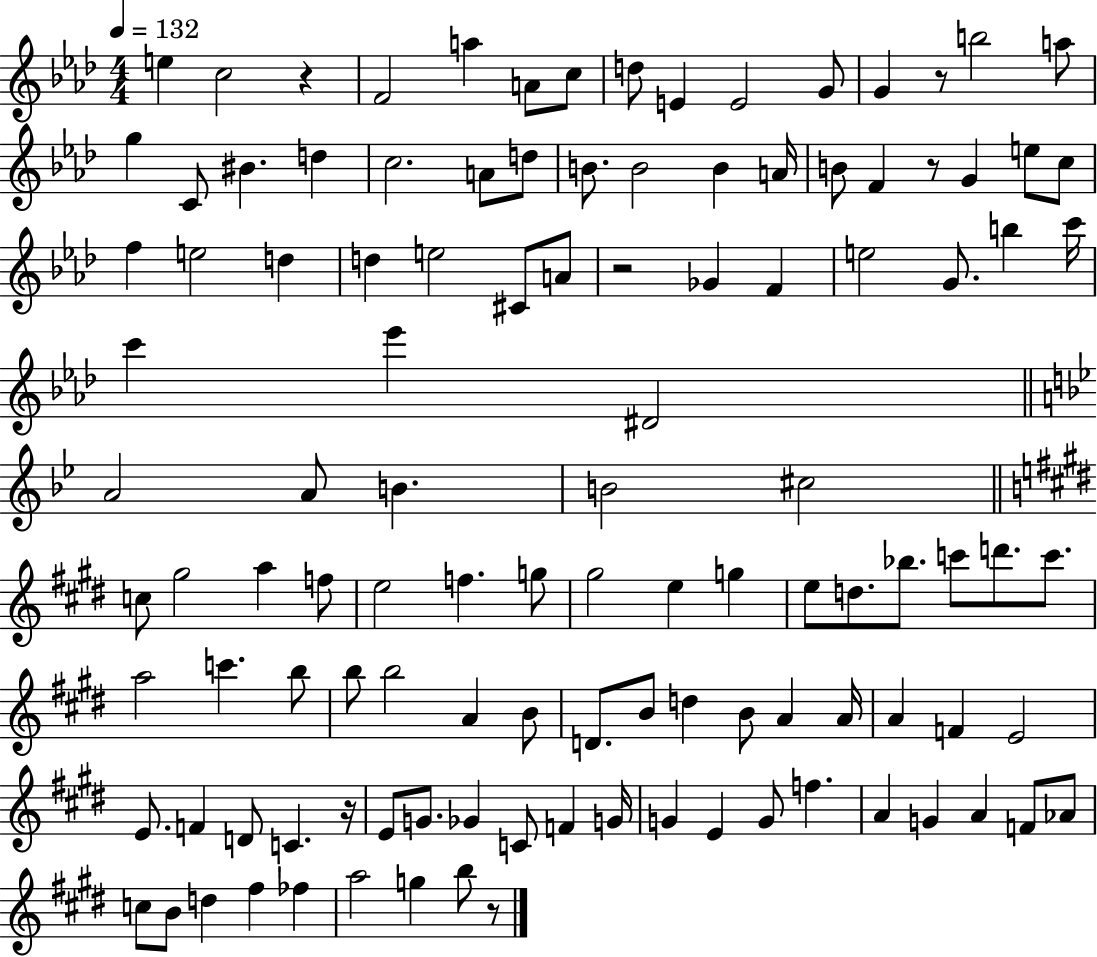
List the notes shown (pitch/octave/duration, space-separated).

E5/q C5/h R/q F4/h A5/q A4/e C5/e D5/e E4/q E4/h G4/e G4/q R/e B5/h A5/e G5/q C4/e B#4/q. D5/q C5/h. A4/e D5/e B4/e. B4/h B4/q A4/s B4/e F4/q R/e G4/q E5/e C5/e F5/q E5/h D5/q D5/q E5/h C#4/e A4/e R/h Gb4/q F4/q E5/h G4/e. B5/q C6/s C6/q Eb6/q D#4/h A4/h A4/e B4/q. B4/h C#5/h C5/e G#5/h A5/q F5/e E5/h F5/q. G5/e G#5/h E5/q G5/q E5/e D5/e. Bb5/e. C6/e D6/e. C6/e. A5/h C6/q. B5/e B5/e B5/h A4/q B4/e D4/e. B4/e D5/q B4/e A4/q A4/s A4/q F4/q E4/h E4/e. F4/q D4/e C4/q. R/s E4/e G4/e. Gb4/q C4/e F4/q G4/s G4/q E4/q G4/e F5/q. A4/q G4/q A4/q F4/e Ab4/e C5/e B4/e D5/q F#5/q Fb5/q A5/h G5/q B5/e R/e